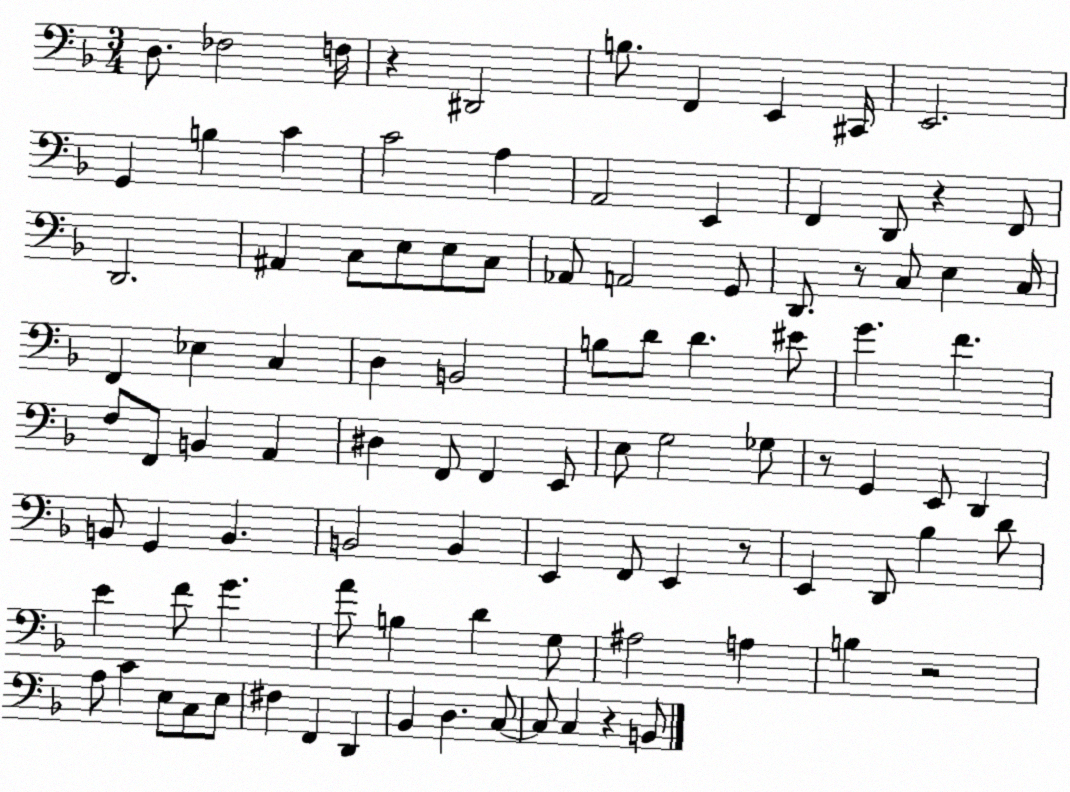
X:1
T:
M:3/4
L:1/8
K:F clef=bass
D,3/2 _F,4 =F,/2 | z2 ^D,,4 | =B,3/2 F,,2 E,,2 ^C,,/2 | E,,6 |
G,,2 =B,2 C2 | C4 A,2 | A,,4 E,,2 | F,,2 D,, z2 F,, |
D,,6 | ^A,,2 C, E, E, C, | _A,, =A,,4 G,, | D,,3/2 z C, E,2 C,/2 |
F,,2 _E,2 C,2 | D,2 =B,,4 | =B, D D3 ^E | G3 F3 |
F, F,, =B,,2 A,,2 | ^D,2 F,, F,,2 E,, | E, G,4 _G, | z G,,2 E,, D,,2 |
=B,, G,,2 =B,,3 | =B,,4 =B,,2 | E,,2 F,, E,,2 z | E,,2 D,, B,2 D |
E2 F G3 | A =B,2 D2 G, | ^A,4 =A,2 | =B,2 z4 |
A, C2 E, C, E, | ^F,2 =F,,2 D,,2 | B,,2 D,3 C,- | C, C,2 z2 =B,, |]